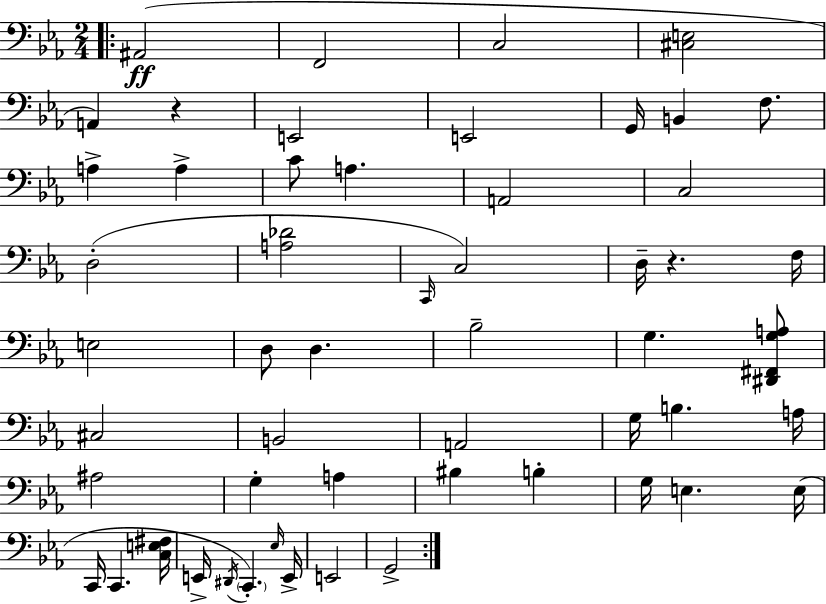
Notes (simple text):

A#2/h F2/h C3/h [C#3,E3]/h A2/q R/q E2/h E2/h G2/s B2/q F3/e. A3/q A3/q C4/e A3/q. A2/h C3/h D3/h [A3,Db4]/h {C2/s} C3/h D3/s R/q. F3/s E3/h D3/e D3/q. Bb3/h G3/q. [D#2,F#2,G3,A3]/e C#3/h B2/h A2/h G3/s B3/q. A3/s A#3/h G3/q A3/q B#3/q B3/q G3/s E3/q. E3/s C2/s C2/q. [C3,E3,F#3]/s E2/s {D#2/s} C2/q. {Eb3/s} E2/s E2/h G2/h